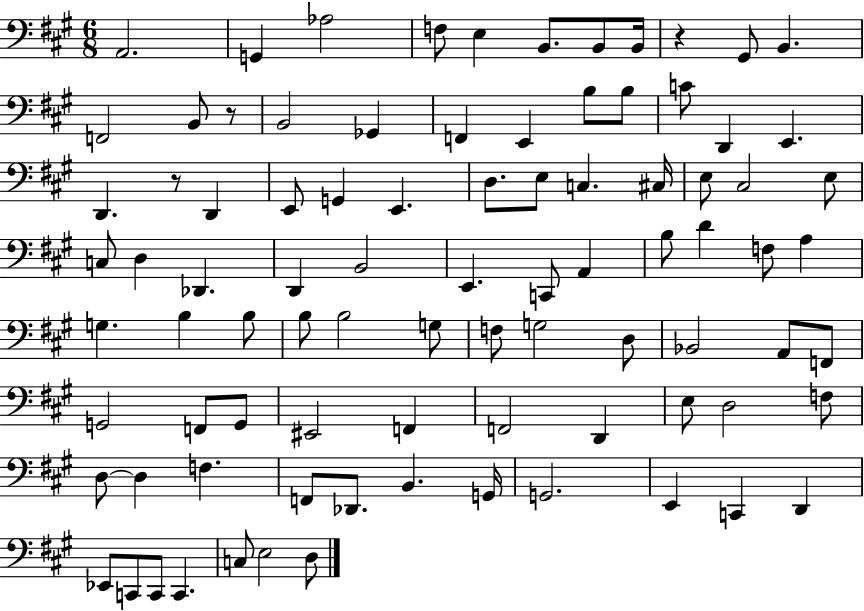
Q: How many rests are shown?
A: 3